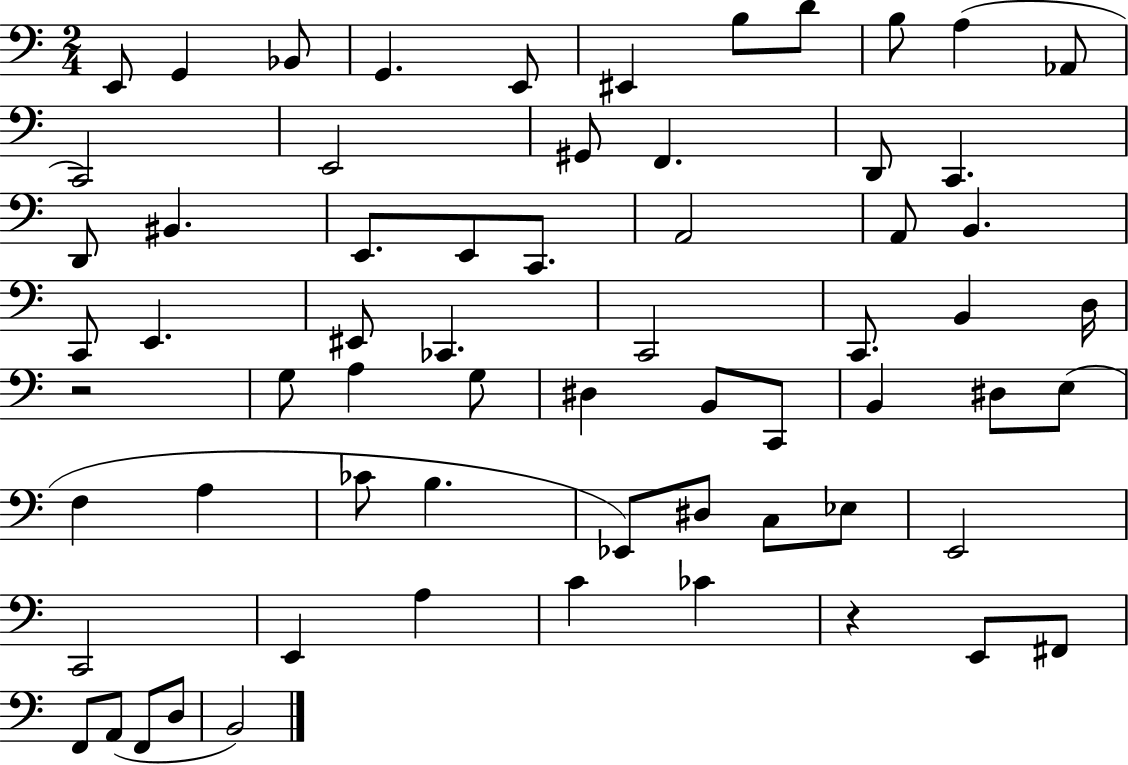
{
  \clef bass
  \numericTimeSignature
  \time 2/4
  \key c \major
  e,8 g,4 bes,8 | g,4. e,8 | eis,4 b8 d'8 | b8 a4( aes,8 | \break c,2) | e,2 | gis,8 f,4. | d,8 c,4. | \break d,8 bis,4. | e,8. e,8 c,8. | a,2 | a,8 b,4. | \break c,8 e,4. | eis,8 ces,4. | c,2 | c,8. b,4 d16 | \break r2 | g8 a4 g8 | dis4 b,8 c,8 | b,4 dis8 e8( | \break f4 a4 | ces'8 b4. | ees,8) dis8 c8 ees8 | e,2 | \break c,2 | e,4 a4 | c'4 ces'4 | r4 e,8 fis,8 | \break f,8 a,8( f,8 d8 | b,2) | \bar "|."
}